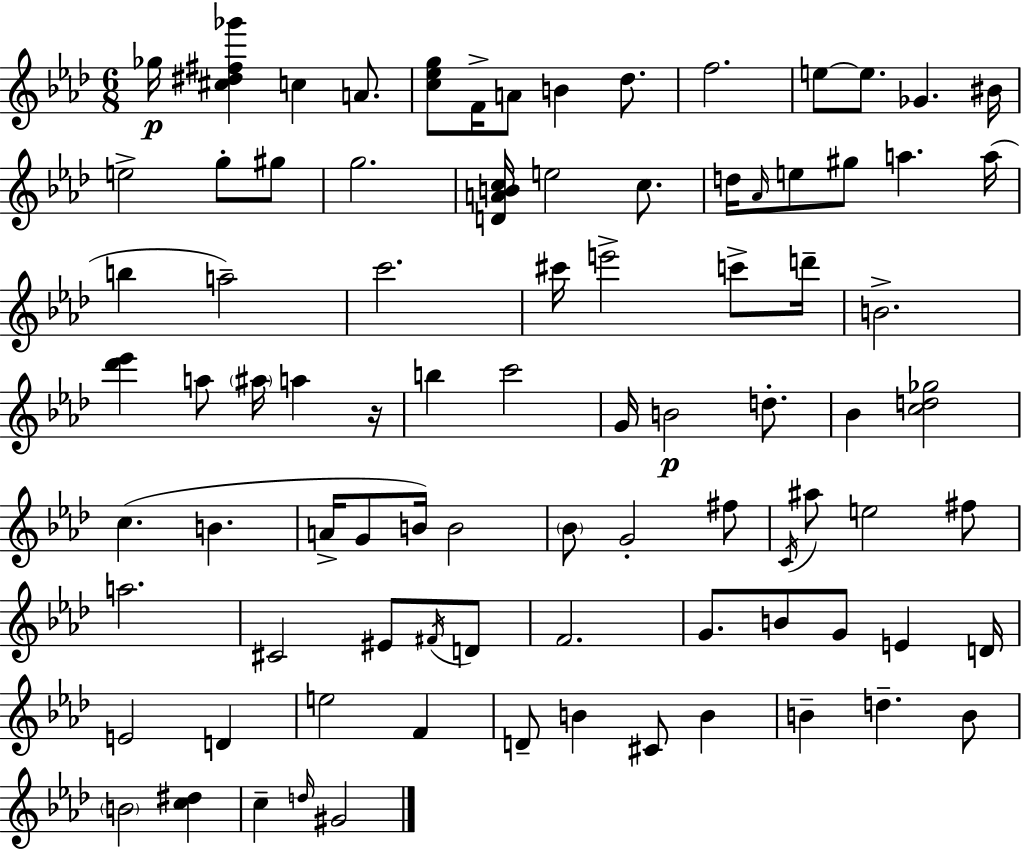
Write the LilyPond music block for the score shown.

{
  \clef treble
  \numericTimeSignature
  \time 6/8
  \key f \minor
  ges''16\p <cis'' dis'' fis'' ges'''>4 c''4 a'8. | <c'' ees'' g''>8 f'16-> a'8 b'4 des''8. | f''2. | e''8~ e''8. ges'4. bis'16 | \break e''2-> g''8-. gis''8 | g''2. | <d' a' b' c''>16 e''2 c''8. | d''16 \grace { aes'16 } e''8 gis''8 a''4. a''16( | \break b''4 a''2--) | c'''2. | cis'''16 e'''2-> c'''8-> d'''16-- | b'2.-> | \break <des''' ees'''>4 a''8 \parenthesize ais''16 a''4 r16 | b''4 c'''2 | g'16 b'2\p d''8.-. | bes'4 <c'' d'' ges''>2 | \break c''4.( b'4. | a'16-> g'8 b'16) b'2 | \parenthesize bes'8 g'2-. fis''8 | \acciaccatura { c'16 } ais''8 e''2 fis''8 | \break a''2. | cis'2 eis'8 \acciaccatura { fis'16 } d'8 | f'2. | g'8. b'8 g'8 e'4 d'16 | \break e'2 d'4 | e''2 f'4 | d'8-- b'4 cis'8 b'4 | b'4-- d''4.-- b'8 | \break \parenthesize b'2 <c'' dis''>4 | c''4-- \grace { d''16 } gis'2 | \bar "|."
}